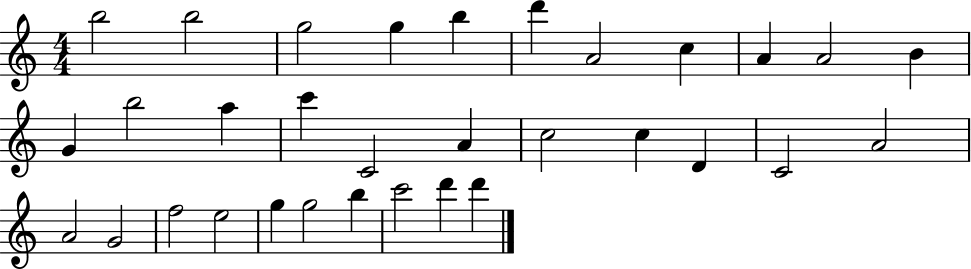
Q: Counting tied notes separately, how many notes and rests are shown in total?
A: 32